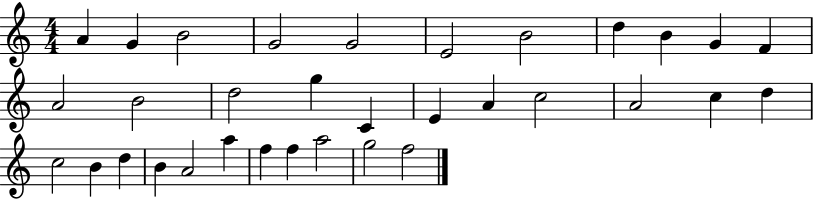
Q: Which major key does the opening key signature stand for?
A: C major